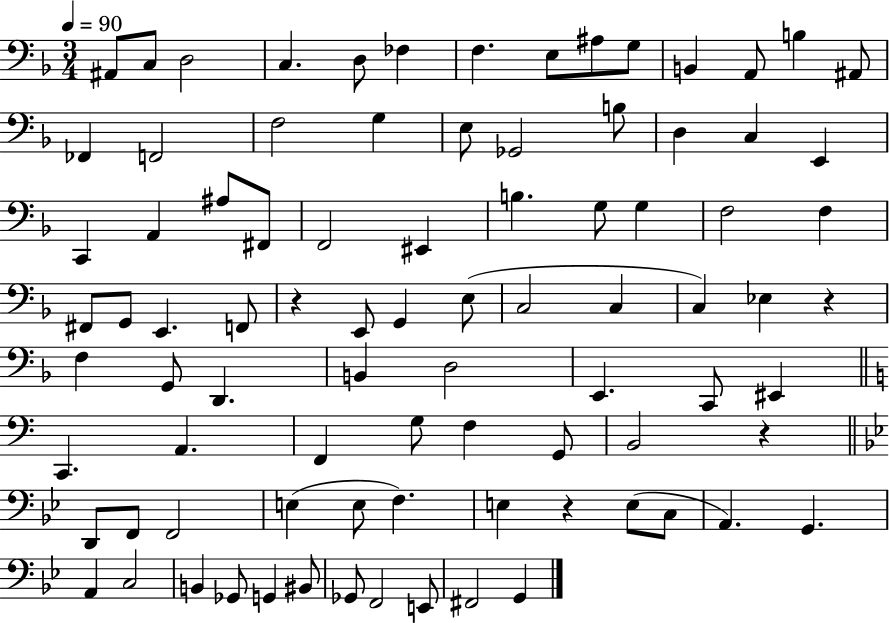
{
  \clef bass
  \numericTimeSignature
  \time 3/4
  \key f \major
  \tempo 4 = 90
  ais,8 c8 d2 | c4. d8 fes4 | f4. e8 ais8 g8 | b,4 a,8 b4 ais,8 | \break fes,4 f,2 | f2 g4 | e8 ges,2 b8 | d4 c4 e,4 | \break c,4 a,4 ais8 fis,8 | f,2 eis,4 | b4. g8 g4 | f2 f4 | \break fis,8 g,8 e,4. f,8 | r4 e,8 g,4 e8( | c2 c4 | c4) ees4 r4 | \break f4 g,8 d,4. | b,4 d2 | e,4. c,8 eis,4 | \bar "||" \break \key a \minor c,4. a,4. | f,4 g8 f4 g,8 | b,2 r4 | \bar "||" \break \key bes \major d,8 f,8 f,2 | e4( e8 f4.) | e4 r4 e8( c8 | a,4.) g,4. | \break a,4 c2 | b,4 ges,8 g,4 bis,8 | ges,8 f,2 e,8 | fis,2 g,4 | \break \bar "|."
}